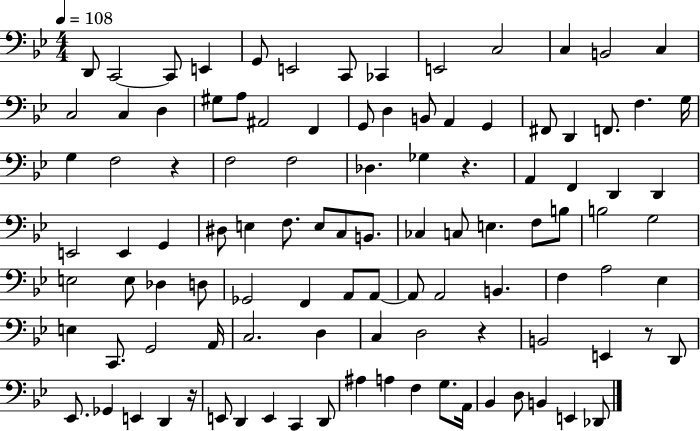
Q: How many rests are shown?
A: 5